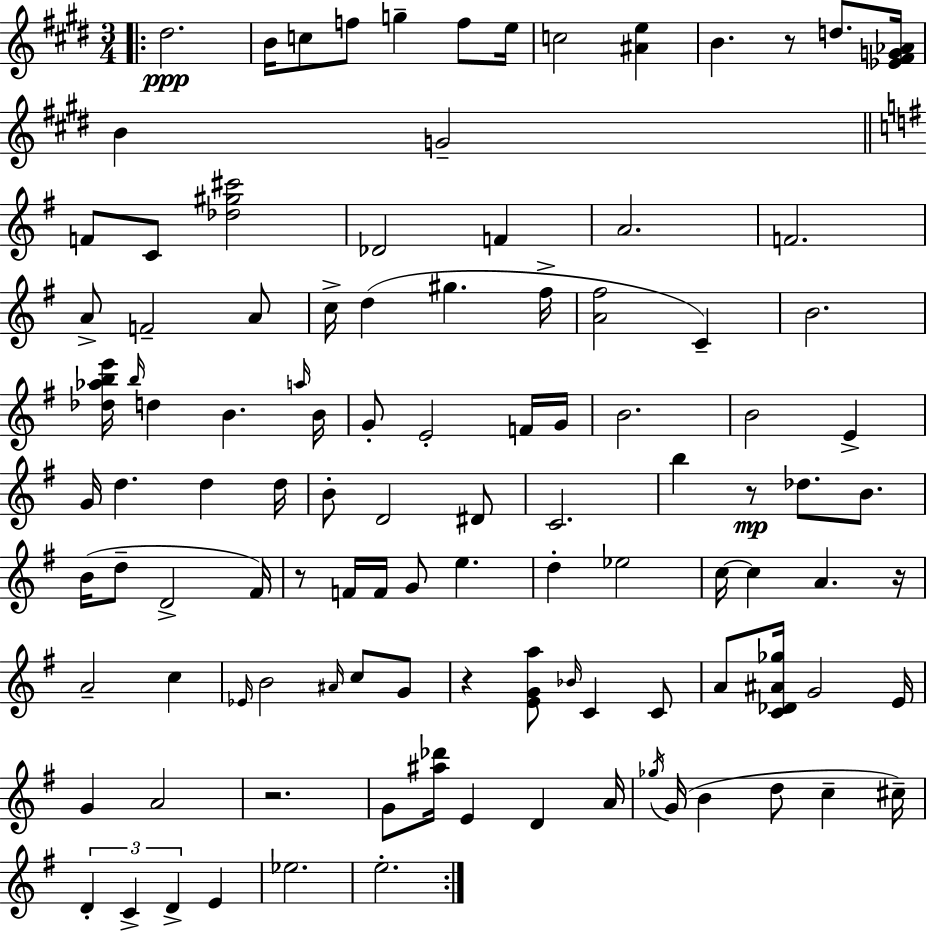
{
  \clef treble
  \numericTimeSignature
  \time 3/4
  \key e \major
  \repeat volta 2 { \bar ".|:" dis''2.\ppp | b'16 c''8 f''8 g''4-- f''8 e''16 | c''2 <ais' e''>4 | b'4. r8 d''8. <ees' fis' g' aes'>16 | \break b'4 g'2-- | \bar "||" \break \key g \major f'8 c'8 <des'' gis'' cis'''>2 | des'2 f'4 | a'2. | f'2. | \break a'8-> f'2-- a'8 | c''16-> d''4( gis''4. fis''16-> | <a' fis''>2 c'4--) | b'2. | \break <des'' aes'' b'' e'''>16 \grace { b''16 } d''4 b'4. \grace { a''16 } b'16 | g'8-. e'2-. f'16 g'16 | b'2. | b'2 e'4-> | \break g'16 d''4. d''4 d''16 | b'8-. d'2 dis'8 | c'2. | b''4 r8\mp des''8. b'8. | \break b'16( d''8-- d'2-> fis'16) | r8 f'16 f'16 g'8 e''4. | d''4-. ees''2 | c''16~ c''4 a'4. r16 | \break a'2-- c''4 | \grace { ees'16 } b'2 \grace { ais'16 } c''8 g'8 | r4 <e' g' a''>8 \grace { bes'16 } c'4 c'8 | a'8 <c' des' ais' ges''>16 g'2 e'16 | \break g'4 a'2 | r2. | g'8 <ais'' des'''>16 e'4 d'4 a'16 | \acciaccatura { ges''16 }( g'16 b'4 d''8 c''4-- cis''16--) | \break \tuplet 3/2 { d'4-. c'4-> d'4-> } e'4 | ees''2. | e''2.-. | }
}